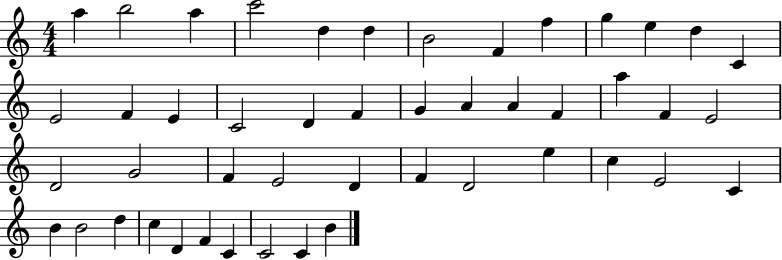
A5/q B5/h A5/q C6/h D5/q D5/q B4/h F4/q F5/q G5/q E5/q D5/q C4/q E4/h F4/q E4/q C4/h D4/q F4/q G4/q A4/q A4/q F4/q A5/q F4/q E4/h D4/h G4/h F4/q E4/h D4/q F4/q D4/h E5/q C5/q E4/h C4/q B4/q B4/h D5/q C5/q D4/q F4/q C4/q C4/h C4/q B4/q